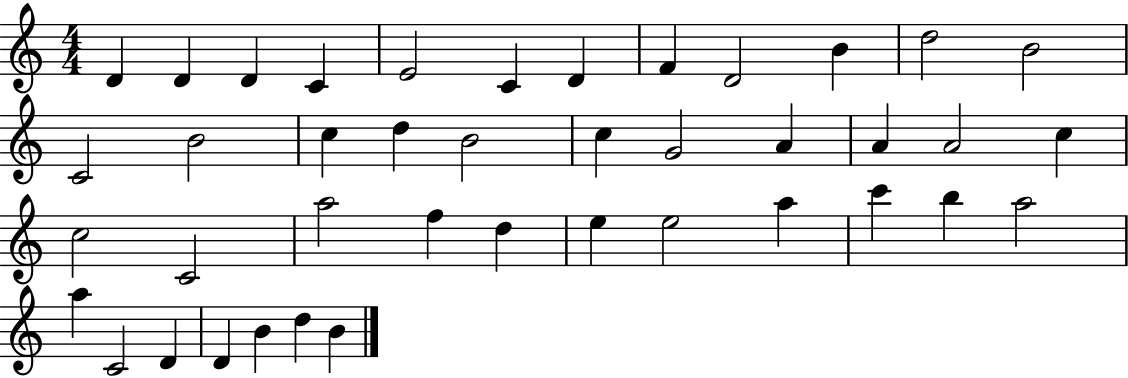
D4/q D4/q D4/q C4/q E4/h C4/q D4/q F4/q D4/h B4/q D5/h B4/h C4/h B4/h C5/q D5/q B4/h C5/q G4/h A4/q A4/q A4/h C5/q C5/h C4/h A5/h F5/q D5/q E5/q E5/h A5/q C6/q B5/q A5/h A5/q C4/h D4/q D4/q B4/q D5/q B4/q